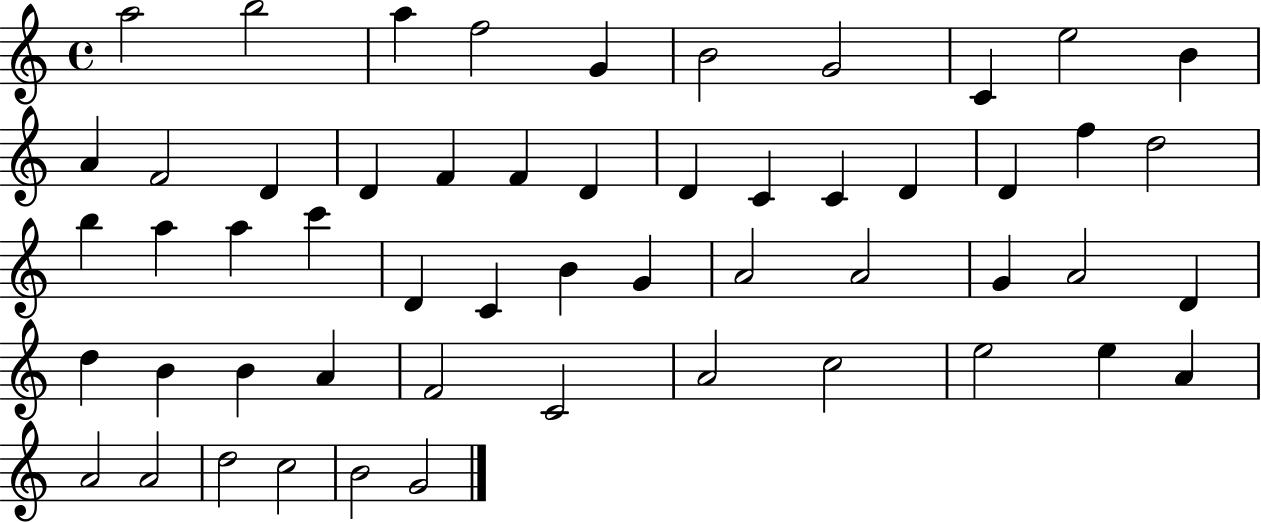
X:1
T:
M:C
L:1/8
K:C
a4 b4 | a2 f4 G2 | B4 G4 | C2 e4 B2 |
A2 F4 D2 | D2 F2 F2 D2 | D2 C2 C2 D2 | D2 f2 d4 |
b2 a2 a2 c'2 | D2 C2 B2 G2 | A4 A4 | G2 A4 D2 |
d2 B2 B2 A2 | F4 C4 | A4 c4 | e4 e2 A2 |
A4 A4 | d4 c4 | B4 G4 |]